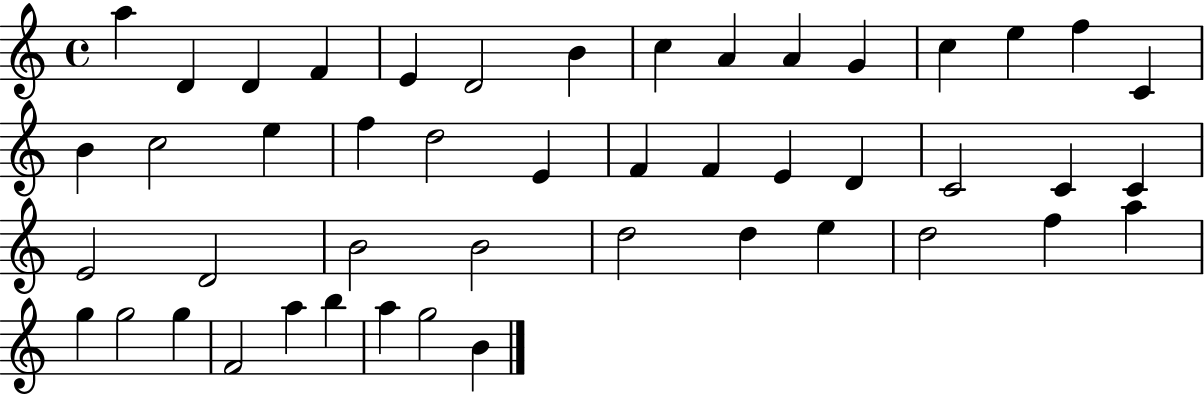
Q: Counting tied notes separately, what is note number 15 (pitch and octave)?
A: C4